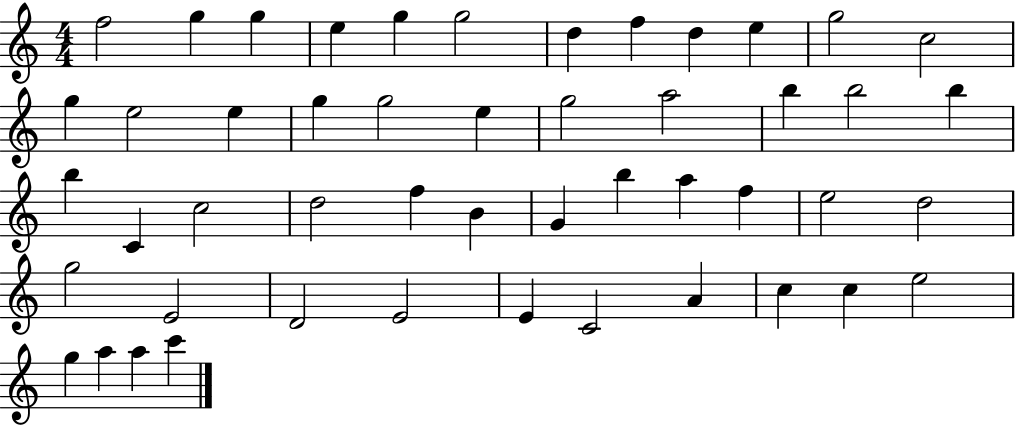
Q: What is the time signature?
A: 4/4